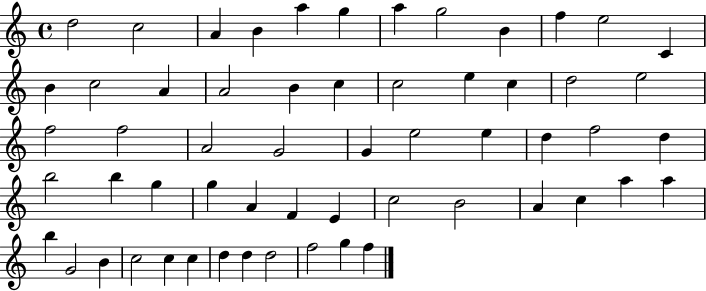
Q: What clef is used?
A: treble